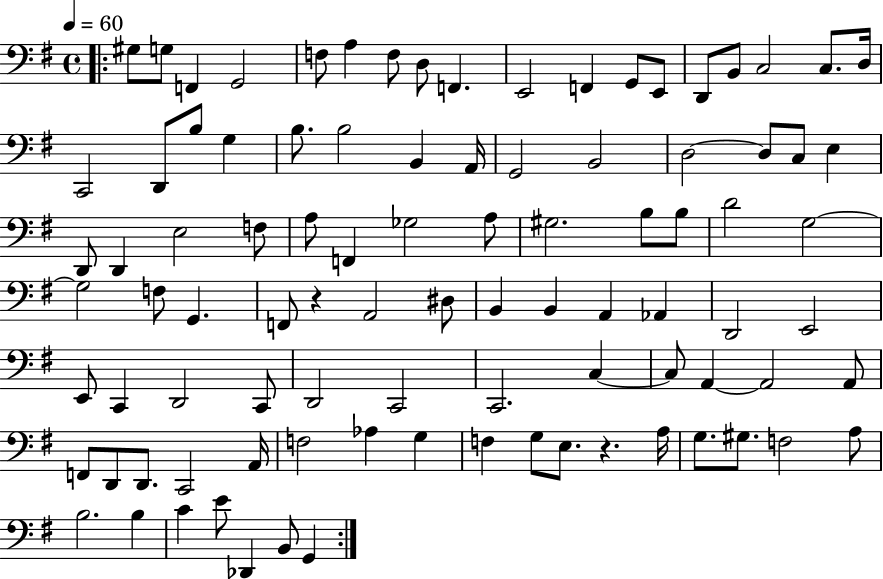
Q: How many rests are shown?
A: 2